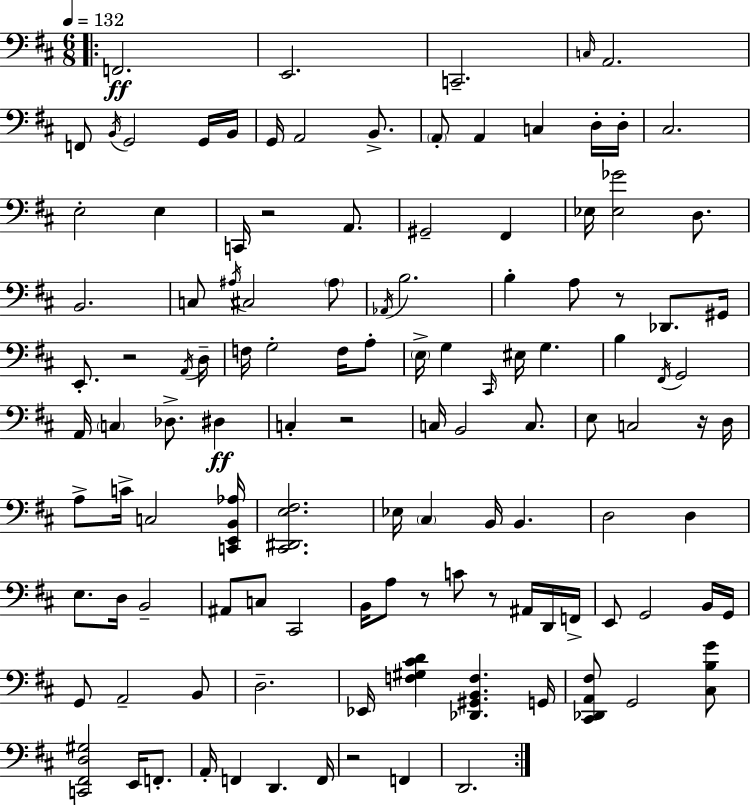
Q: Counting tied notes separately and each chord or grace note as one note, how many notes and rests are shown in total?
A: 120